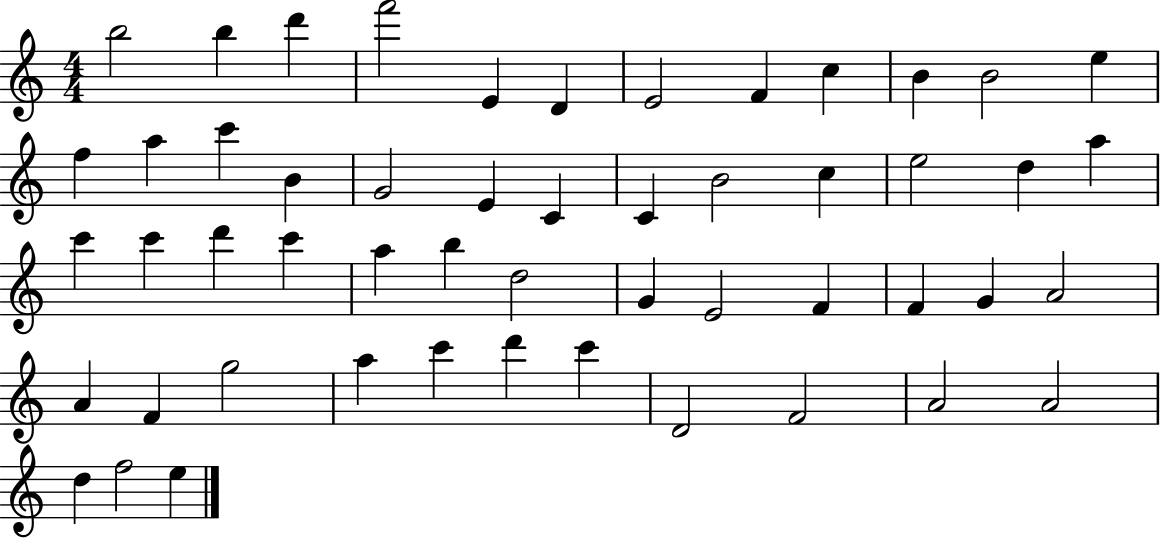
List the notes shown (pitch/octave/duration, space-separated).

B5/h B5/q D6/q F6/h E4/q D4/q E4/h F4/q C5/q B4/q B4/h E5/q F5/q A5/q C6/q B4/q G4/h E4/q C4/q C4/q B4/h C5/q E5/h D5/q A5/q C6/q C6/q D6/q C6/q A5/q B5/q D5/h G4/q E4/h F4/q F4/q G4/q A4/h A4/q F4/q G5/h A5/q C6/q D6/q C6/q D4/h F4/h A4/h A4/h D5/q F5/h E5/q